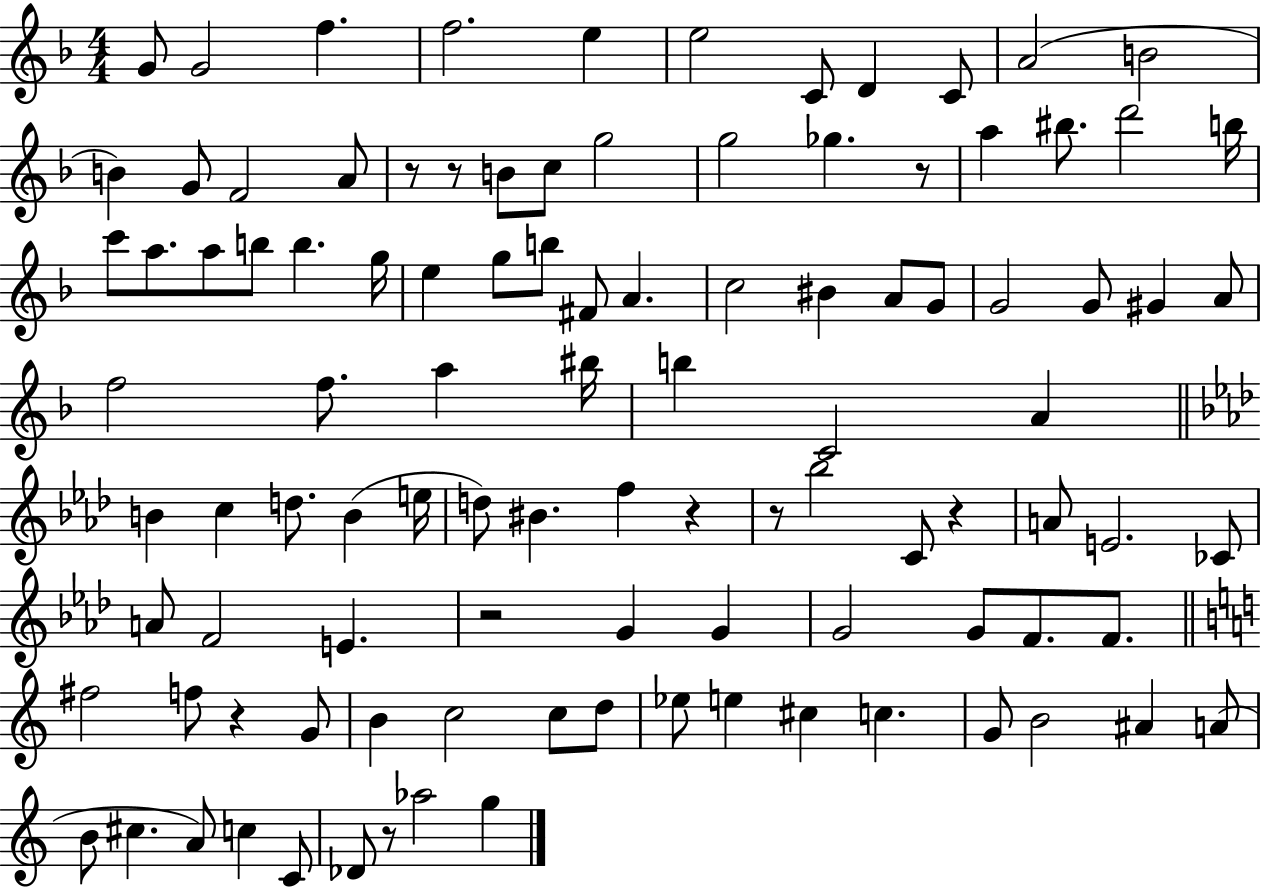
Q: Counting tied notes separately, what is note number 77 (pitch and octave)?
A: C5